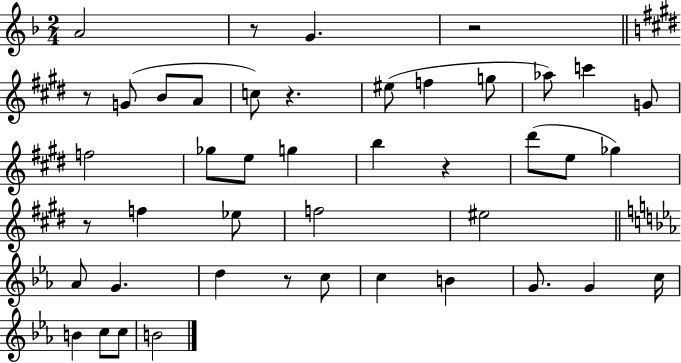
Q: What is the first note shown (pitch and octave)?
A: A4